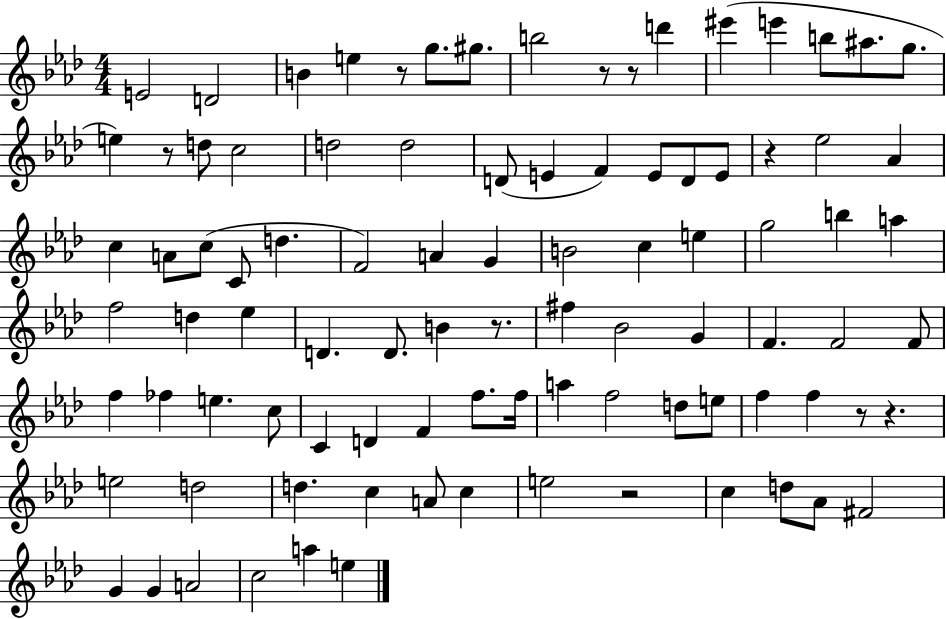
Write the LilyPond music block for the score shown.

{
  \clef treble
  \numericTimeSignature
  \time 4/4
  \key aes \major
  e'2 d'2 | b'4 e''4 r8 g''8. gis''8. | b''2 r8 r8 d'''4 | eis'''4( e'''4 b''8 ais''8. g''8. | \break e''4) r8 d''8 c''2 | d''2 d''2 | d'8( e'4 f'4) e'8 d'8 e'8 | r4 ees''2 aes'4 | \break c''4 a'8 c''8( c'8 d''4. | f'2) a'4 g'4 | b'2 c''4 e''4 | g''2 b''4 a''4 | \break f''2 d''4 ees''4 | d'4. d'8. b'4 r8. | fis''4 bes'2 g'4 | f'4. f'2 f'8 | \break f''4 fes''4 e''4. c''8 | c'4 d'4 f'4 f''8. f''16 | a''4 f''2 d''8 e''8 | f''4 f''4 r8 r4. | \break e''2 d''2 | d''4. c''4 a'8 c''4 | e''2 r2 | c''4 d''8 aes'8 fis'2 | \break g'4 g'4 a'2 | c''2 a''4 e''4 | \bar "|."
}